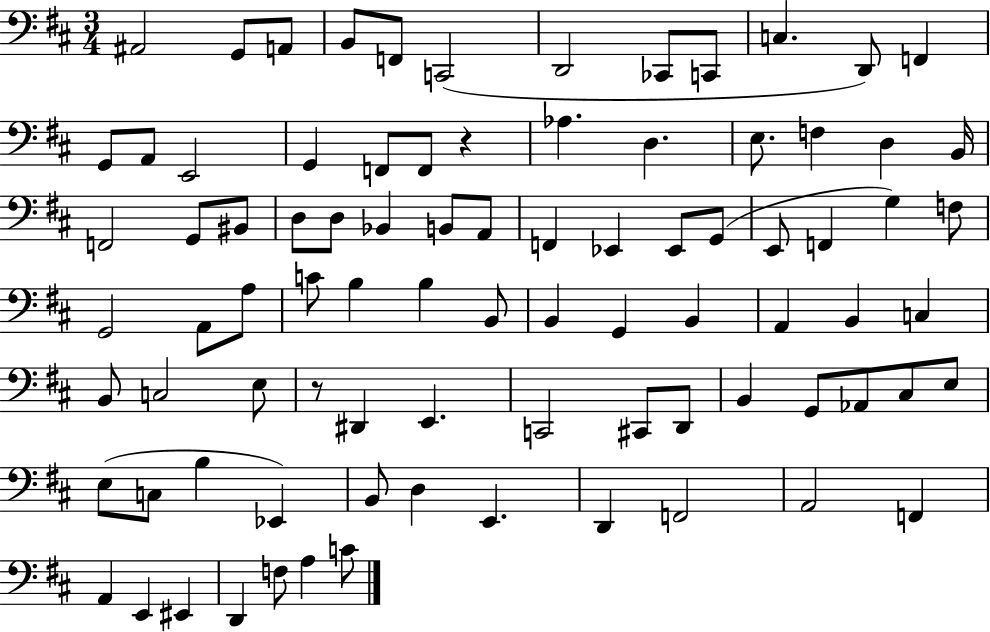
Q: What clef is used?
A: bass